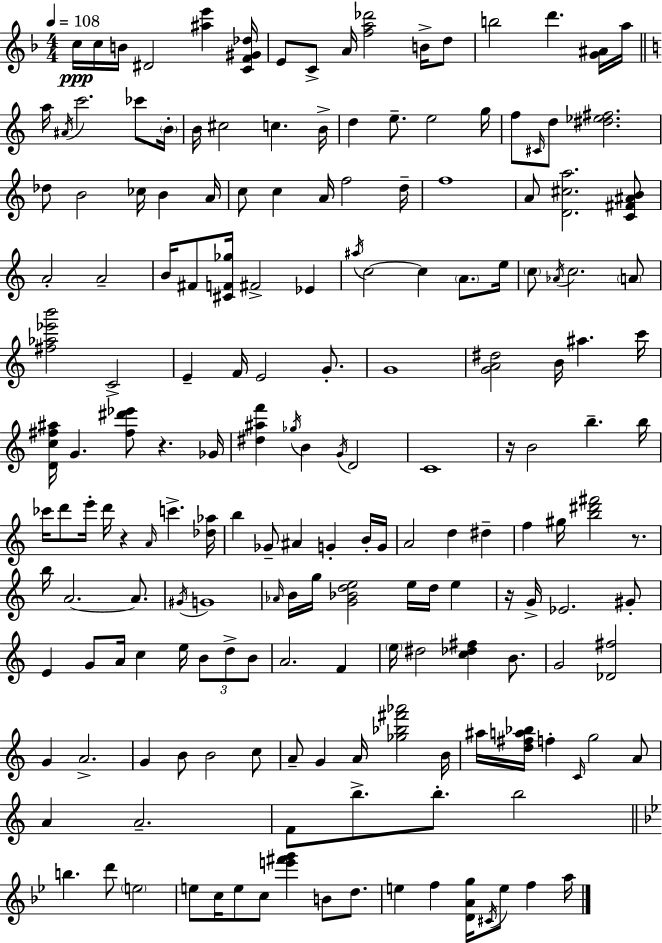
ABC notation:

X:1
T:
M:4/4
L:1/8
Q:1/4=108
K:Dm
!ppp!c/2 c/2 =B/2 ^D4 [^ae']2 [CF^G_d]/2 | E !accent!C A/2 [fa_d']4 !accent!=B/2 =d | =b4 d'3 [G^A]/2 =a/2 ||
K:C
a/2 {/^A/2} c'6 _c' .B/2 | B/2 ^c4 =c3 !accent!B/2 | d2 !tenuto!e3/2 e4 g/2 | f {^C/2} d [^d_e^f]6 |
_d B4 _c/2 B2 A/2 | c c2 A/2 f4 !tenuto!d/2 | f8 | A [D^ca]6 [=C^F^AB] |
.A4 !tenuto!A4 | B/2 ^F [^C=F_g]/2 !accent!^F4 _E2 | {/^a/2} c4- c2 =A3/2 e/2 | c {/_A/2} c6 =A |
[^f_a_e'b']4 !accent!C4 | !tenuto!E2 F/2 E4 .G3/2 | G8 | [GA^d]4 B/2 ^a3 c'/2 |
[Dc^f^a]/2 G3 [^f^d'_e'] z3 _G/2 | [^d^af']2 {/_g/2} B2 {/=G/2} =D4 | C8 | z/2 B4 !tenuto!b3 b/2 |
_c'/2 d' .e'/2 d'/2 z2 {A/2} !accent!=c'3 [_d_a]/2 | b2 !tenuto!_G ^A2 .=G2 .B/2 =G/2 | A4 d2 !tenuto!^d2 | f2 ^g/2 [b^d'^f']4 z3/2 |
b/2 A6- A3/2 | {/^G/2} =G8 | {_A/2} B/2 g/2 [G_Bde]4 e/2 d/2 e2 | z/2 !accent!G/2 _E6 .^G |
E2 G A/2 c2 e/2 (3B !accent!d B | A6 F2 | e/2 ^d4 [c_d^f]2 B3/2 | G4 [_D^f]4 |
G2 !accent!A6 | G2 B B4 c | !tenuto!A G2 A/2 [_g_b^f'_a']4 =B/2 | ^a/2 [d^f=a_b]/2 .=f2 {C/2} g4 =A |
A2 !tenuto!A6 | F !accent!b3/2 .b3/2 b4 ||
K:Bb
=b3 d' =e4 | =e c/2 =e c [=e'^f'g']2 =B d3/2 | =e2 f2 [DAg]/2 {/^C/2} =e f2 a/2 |]